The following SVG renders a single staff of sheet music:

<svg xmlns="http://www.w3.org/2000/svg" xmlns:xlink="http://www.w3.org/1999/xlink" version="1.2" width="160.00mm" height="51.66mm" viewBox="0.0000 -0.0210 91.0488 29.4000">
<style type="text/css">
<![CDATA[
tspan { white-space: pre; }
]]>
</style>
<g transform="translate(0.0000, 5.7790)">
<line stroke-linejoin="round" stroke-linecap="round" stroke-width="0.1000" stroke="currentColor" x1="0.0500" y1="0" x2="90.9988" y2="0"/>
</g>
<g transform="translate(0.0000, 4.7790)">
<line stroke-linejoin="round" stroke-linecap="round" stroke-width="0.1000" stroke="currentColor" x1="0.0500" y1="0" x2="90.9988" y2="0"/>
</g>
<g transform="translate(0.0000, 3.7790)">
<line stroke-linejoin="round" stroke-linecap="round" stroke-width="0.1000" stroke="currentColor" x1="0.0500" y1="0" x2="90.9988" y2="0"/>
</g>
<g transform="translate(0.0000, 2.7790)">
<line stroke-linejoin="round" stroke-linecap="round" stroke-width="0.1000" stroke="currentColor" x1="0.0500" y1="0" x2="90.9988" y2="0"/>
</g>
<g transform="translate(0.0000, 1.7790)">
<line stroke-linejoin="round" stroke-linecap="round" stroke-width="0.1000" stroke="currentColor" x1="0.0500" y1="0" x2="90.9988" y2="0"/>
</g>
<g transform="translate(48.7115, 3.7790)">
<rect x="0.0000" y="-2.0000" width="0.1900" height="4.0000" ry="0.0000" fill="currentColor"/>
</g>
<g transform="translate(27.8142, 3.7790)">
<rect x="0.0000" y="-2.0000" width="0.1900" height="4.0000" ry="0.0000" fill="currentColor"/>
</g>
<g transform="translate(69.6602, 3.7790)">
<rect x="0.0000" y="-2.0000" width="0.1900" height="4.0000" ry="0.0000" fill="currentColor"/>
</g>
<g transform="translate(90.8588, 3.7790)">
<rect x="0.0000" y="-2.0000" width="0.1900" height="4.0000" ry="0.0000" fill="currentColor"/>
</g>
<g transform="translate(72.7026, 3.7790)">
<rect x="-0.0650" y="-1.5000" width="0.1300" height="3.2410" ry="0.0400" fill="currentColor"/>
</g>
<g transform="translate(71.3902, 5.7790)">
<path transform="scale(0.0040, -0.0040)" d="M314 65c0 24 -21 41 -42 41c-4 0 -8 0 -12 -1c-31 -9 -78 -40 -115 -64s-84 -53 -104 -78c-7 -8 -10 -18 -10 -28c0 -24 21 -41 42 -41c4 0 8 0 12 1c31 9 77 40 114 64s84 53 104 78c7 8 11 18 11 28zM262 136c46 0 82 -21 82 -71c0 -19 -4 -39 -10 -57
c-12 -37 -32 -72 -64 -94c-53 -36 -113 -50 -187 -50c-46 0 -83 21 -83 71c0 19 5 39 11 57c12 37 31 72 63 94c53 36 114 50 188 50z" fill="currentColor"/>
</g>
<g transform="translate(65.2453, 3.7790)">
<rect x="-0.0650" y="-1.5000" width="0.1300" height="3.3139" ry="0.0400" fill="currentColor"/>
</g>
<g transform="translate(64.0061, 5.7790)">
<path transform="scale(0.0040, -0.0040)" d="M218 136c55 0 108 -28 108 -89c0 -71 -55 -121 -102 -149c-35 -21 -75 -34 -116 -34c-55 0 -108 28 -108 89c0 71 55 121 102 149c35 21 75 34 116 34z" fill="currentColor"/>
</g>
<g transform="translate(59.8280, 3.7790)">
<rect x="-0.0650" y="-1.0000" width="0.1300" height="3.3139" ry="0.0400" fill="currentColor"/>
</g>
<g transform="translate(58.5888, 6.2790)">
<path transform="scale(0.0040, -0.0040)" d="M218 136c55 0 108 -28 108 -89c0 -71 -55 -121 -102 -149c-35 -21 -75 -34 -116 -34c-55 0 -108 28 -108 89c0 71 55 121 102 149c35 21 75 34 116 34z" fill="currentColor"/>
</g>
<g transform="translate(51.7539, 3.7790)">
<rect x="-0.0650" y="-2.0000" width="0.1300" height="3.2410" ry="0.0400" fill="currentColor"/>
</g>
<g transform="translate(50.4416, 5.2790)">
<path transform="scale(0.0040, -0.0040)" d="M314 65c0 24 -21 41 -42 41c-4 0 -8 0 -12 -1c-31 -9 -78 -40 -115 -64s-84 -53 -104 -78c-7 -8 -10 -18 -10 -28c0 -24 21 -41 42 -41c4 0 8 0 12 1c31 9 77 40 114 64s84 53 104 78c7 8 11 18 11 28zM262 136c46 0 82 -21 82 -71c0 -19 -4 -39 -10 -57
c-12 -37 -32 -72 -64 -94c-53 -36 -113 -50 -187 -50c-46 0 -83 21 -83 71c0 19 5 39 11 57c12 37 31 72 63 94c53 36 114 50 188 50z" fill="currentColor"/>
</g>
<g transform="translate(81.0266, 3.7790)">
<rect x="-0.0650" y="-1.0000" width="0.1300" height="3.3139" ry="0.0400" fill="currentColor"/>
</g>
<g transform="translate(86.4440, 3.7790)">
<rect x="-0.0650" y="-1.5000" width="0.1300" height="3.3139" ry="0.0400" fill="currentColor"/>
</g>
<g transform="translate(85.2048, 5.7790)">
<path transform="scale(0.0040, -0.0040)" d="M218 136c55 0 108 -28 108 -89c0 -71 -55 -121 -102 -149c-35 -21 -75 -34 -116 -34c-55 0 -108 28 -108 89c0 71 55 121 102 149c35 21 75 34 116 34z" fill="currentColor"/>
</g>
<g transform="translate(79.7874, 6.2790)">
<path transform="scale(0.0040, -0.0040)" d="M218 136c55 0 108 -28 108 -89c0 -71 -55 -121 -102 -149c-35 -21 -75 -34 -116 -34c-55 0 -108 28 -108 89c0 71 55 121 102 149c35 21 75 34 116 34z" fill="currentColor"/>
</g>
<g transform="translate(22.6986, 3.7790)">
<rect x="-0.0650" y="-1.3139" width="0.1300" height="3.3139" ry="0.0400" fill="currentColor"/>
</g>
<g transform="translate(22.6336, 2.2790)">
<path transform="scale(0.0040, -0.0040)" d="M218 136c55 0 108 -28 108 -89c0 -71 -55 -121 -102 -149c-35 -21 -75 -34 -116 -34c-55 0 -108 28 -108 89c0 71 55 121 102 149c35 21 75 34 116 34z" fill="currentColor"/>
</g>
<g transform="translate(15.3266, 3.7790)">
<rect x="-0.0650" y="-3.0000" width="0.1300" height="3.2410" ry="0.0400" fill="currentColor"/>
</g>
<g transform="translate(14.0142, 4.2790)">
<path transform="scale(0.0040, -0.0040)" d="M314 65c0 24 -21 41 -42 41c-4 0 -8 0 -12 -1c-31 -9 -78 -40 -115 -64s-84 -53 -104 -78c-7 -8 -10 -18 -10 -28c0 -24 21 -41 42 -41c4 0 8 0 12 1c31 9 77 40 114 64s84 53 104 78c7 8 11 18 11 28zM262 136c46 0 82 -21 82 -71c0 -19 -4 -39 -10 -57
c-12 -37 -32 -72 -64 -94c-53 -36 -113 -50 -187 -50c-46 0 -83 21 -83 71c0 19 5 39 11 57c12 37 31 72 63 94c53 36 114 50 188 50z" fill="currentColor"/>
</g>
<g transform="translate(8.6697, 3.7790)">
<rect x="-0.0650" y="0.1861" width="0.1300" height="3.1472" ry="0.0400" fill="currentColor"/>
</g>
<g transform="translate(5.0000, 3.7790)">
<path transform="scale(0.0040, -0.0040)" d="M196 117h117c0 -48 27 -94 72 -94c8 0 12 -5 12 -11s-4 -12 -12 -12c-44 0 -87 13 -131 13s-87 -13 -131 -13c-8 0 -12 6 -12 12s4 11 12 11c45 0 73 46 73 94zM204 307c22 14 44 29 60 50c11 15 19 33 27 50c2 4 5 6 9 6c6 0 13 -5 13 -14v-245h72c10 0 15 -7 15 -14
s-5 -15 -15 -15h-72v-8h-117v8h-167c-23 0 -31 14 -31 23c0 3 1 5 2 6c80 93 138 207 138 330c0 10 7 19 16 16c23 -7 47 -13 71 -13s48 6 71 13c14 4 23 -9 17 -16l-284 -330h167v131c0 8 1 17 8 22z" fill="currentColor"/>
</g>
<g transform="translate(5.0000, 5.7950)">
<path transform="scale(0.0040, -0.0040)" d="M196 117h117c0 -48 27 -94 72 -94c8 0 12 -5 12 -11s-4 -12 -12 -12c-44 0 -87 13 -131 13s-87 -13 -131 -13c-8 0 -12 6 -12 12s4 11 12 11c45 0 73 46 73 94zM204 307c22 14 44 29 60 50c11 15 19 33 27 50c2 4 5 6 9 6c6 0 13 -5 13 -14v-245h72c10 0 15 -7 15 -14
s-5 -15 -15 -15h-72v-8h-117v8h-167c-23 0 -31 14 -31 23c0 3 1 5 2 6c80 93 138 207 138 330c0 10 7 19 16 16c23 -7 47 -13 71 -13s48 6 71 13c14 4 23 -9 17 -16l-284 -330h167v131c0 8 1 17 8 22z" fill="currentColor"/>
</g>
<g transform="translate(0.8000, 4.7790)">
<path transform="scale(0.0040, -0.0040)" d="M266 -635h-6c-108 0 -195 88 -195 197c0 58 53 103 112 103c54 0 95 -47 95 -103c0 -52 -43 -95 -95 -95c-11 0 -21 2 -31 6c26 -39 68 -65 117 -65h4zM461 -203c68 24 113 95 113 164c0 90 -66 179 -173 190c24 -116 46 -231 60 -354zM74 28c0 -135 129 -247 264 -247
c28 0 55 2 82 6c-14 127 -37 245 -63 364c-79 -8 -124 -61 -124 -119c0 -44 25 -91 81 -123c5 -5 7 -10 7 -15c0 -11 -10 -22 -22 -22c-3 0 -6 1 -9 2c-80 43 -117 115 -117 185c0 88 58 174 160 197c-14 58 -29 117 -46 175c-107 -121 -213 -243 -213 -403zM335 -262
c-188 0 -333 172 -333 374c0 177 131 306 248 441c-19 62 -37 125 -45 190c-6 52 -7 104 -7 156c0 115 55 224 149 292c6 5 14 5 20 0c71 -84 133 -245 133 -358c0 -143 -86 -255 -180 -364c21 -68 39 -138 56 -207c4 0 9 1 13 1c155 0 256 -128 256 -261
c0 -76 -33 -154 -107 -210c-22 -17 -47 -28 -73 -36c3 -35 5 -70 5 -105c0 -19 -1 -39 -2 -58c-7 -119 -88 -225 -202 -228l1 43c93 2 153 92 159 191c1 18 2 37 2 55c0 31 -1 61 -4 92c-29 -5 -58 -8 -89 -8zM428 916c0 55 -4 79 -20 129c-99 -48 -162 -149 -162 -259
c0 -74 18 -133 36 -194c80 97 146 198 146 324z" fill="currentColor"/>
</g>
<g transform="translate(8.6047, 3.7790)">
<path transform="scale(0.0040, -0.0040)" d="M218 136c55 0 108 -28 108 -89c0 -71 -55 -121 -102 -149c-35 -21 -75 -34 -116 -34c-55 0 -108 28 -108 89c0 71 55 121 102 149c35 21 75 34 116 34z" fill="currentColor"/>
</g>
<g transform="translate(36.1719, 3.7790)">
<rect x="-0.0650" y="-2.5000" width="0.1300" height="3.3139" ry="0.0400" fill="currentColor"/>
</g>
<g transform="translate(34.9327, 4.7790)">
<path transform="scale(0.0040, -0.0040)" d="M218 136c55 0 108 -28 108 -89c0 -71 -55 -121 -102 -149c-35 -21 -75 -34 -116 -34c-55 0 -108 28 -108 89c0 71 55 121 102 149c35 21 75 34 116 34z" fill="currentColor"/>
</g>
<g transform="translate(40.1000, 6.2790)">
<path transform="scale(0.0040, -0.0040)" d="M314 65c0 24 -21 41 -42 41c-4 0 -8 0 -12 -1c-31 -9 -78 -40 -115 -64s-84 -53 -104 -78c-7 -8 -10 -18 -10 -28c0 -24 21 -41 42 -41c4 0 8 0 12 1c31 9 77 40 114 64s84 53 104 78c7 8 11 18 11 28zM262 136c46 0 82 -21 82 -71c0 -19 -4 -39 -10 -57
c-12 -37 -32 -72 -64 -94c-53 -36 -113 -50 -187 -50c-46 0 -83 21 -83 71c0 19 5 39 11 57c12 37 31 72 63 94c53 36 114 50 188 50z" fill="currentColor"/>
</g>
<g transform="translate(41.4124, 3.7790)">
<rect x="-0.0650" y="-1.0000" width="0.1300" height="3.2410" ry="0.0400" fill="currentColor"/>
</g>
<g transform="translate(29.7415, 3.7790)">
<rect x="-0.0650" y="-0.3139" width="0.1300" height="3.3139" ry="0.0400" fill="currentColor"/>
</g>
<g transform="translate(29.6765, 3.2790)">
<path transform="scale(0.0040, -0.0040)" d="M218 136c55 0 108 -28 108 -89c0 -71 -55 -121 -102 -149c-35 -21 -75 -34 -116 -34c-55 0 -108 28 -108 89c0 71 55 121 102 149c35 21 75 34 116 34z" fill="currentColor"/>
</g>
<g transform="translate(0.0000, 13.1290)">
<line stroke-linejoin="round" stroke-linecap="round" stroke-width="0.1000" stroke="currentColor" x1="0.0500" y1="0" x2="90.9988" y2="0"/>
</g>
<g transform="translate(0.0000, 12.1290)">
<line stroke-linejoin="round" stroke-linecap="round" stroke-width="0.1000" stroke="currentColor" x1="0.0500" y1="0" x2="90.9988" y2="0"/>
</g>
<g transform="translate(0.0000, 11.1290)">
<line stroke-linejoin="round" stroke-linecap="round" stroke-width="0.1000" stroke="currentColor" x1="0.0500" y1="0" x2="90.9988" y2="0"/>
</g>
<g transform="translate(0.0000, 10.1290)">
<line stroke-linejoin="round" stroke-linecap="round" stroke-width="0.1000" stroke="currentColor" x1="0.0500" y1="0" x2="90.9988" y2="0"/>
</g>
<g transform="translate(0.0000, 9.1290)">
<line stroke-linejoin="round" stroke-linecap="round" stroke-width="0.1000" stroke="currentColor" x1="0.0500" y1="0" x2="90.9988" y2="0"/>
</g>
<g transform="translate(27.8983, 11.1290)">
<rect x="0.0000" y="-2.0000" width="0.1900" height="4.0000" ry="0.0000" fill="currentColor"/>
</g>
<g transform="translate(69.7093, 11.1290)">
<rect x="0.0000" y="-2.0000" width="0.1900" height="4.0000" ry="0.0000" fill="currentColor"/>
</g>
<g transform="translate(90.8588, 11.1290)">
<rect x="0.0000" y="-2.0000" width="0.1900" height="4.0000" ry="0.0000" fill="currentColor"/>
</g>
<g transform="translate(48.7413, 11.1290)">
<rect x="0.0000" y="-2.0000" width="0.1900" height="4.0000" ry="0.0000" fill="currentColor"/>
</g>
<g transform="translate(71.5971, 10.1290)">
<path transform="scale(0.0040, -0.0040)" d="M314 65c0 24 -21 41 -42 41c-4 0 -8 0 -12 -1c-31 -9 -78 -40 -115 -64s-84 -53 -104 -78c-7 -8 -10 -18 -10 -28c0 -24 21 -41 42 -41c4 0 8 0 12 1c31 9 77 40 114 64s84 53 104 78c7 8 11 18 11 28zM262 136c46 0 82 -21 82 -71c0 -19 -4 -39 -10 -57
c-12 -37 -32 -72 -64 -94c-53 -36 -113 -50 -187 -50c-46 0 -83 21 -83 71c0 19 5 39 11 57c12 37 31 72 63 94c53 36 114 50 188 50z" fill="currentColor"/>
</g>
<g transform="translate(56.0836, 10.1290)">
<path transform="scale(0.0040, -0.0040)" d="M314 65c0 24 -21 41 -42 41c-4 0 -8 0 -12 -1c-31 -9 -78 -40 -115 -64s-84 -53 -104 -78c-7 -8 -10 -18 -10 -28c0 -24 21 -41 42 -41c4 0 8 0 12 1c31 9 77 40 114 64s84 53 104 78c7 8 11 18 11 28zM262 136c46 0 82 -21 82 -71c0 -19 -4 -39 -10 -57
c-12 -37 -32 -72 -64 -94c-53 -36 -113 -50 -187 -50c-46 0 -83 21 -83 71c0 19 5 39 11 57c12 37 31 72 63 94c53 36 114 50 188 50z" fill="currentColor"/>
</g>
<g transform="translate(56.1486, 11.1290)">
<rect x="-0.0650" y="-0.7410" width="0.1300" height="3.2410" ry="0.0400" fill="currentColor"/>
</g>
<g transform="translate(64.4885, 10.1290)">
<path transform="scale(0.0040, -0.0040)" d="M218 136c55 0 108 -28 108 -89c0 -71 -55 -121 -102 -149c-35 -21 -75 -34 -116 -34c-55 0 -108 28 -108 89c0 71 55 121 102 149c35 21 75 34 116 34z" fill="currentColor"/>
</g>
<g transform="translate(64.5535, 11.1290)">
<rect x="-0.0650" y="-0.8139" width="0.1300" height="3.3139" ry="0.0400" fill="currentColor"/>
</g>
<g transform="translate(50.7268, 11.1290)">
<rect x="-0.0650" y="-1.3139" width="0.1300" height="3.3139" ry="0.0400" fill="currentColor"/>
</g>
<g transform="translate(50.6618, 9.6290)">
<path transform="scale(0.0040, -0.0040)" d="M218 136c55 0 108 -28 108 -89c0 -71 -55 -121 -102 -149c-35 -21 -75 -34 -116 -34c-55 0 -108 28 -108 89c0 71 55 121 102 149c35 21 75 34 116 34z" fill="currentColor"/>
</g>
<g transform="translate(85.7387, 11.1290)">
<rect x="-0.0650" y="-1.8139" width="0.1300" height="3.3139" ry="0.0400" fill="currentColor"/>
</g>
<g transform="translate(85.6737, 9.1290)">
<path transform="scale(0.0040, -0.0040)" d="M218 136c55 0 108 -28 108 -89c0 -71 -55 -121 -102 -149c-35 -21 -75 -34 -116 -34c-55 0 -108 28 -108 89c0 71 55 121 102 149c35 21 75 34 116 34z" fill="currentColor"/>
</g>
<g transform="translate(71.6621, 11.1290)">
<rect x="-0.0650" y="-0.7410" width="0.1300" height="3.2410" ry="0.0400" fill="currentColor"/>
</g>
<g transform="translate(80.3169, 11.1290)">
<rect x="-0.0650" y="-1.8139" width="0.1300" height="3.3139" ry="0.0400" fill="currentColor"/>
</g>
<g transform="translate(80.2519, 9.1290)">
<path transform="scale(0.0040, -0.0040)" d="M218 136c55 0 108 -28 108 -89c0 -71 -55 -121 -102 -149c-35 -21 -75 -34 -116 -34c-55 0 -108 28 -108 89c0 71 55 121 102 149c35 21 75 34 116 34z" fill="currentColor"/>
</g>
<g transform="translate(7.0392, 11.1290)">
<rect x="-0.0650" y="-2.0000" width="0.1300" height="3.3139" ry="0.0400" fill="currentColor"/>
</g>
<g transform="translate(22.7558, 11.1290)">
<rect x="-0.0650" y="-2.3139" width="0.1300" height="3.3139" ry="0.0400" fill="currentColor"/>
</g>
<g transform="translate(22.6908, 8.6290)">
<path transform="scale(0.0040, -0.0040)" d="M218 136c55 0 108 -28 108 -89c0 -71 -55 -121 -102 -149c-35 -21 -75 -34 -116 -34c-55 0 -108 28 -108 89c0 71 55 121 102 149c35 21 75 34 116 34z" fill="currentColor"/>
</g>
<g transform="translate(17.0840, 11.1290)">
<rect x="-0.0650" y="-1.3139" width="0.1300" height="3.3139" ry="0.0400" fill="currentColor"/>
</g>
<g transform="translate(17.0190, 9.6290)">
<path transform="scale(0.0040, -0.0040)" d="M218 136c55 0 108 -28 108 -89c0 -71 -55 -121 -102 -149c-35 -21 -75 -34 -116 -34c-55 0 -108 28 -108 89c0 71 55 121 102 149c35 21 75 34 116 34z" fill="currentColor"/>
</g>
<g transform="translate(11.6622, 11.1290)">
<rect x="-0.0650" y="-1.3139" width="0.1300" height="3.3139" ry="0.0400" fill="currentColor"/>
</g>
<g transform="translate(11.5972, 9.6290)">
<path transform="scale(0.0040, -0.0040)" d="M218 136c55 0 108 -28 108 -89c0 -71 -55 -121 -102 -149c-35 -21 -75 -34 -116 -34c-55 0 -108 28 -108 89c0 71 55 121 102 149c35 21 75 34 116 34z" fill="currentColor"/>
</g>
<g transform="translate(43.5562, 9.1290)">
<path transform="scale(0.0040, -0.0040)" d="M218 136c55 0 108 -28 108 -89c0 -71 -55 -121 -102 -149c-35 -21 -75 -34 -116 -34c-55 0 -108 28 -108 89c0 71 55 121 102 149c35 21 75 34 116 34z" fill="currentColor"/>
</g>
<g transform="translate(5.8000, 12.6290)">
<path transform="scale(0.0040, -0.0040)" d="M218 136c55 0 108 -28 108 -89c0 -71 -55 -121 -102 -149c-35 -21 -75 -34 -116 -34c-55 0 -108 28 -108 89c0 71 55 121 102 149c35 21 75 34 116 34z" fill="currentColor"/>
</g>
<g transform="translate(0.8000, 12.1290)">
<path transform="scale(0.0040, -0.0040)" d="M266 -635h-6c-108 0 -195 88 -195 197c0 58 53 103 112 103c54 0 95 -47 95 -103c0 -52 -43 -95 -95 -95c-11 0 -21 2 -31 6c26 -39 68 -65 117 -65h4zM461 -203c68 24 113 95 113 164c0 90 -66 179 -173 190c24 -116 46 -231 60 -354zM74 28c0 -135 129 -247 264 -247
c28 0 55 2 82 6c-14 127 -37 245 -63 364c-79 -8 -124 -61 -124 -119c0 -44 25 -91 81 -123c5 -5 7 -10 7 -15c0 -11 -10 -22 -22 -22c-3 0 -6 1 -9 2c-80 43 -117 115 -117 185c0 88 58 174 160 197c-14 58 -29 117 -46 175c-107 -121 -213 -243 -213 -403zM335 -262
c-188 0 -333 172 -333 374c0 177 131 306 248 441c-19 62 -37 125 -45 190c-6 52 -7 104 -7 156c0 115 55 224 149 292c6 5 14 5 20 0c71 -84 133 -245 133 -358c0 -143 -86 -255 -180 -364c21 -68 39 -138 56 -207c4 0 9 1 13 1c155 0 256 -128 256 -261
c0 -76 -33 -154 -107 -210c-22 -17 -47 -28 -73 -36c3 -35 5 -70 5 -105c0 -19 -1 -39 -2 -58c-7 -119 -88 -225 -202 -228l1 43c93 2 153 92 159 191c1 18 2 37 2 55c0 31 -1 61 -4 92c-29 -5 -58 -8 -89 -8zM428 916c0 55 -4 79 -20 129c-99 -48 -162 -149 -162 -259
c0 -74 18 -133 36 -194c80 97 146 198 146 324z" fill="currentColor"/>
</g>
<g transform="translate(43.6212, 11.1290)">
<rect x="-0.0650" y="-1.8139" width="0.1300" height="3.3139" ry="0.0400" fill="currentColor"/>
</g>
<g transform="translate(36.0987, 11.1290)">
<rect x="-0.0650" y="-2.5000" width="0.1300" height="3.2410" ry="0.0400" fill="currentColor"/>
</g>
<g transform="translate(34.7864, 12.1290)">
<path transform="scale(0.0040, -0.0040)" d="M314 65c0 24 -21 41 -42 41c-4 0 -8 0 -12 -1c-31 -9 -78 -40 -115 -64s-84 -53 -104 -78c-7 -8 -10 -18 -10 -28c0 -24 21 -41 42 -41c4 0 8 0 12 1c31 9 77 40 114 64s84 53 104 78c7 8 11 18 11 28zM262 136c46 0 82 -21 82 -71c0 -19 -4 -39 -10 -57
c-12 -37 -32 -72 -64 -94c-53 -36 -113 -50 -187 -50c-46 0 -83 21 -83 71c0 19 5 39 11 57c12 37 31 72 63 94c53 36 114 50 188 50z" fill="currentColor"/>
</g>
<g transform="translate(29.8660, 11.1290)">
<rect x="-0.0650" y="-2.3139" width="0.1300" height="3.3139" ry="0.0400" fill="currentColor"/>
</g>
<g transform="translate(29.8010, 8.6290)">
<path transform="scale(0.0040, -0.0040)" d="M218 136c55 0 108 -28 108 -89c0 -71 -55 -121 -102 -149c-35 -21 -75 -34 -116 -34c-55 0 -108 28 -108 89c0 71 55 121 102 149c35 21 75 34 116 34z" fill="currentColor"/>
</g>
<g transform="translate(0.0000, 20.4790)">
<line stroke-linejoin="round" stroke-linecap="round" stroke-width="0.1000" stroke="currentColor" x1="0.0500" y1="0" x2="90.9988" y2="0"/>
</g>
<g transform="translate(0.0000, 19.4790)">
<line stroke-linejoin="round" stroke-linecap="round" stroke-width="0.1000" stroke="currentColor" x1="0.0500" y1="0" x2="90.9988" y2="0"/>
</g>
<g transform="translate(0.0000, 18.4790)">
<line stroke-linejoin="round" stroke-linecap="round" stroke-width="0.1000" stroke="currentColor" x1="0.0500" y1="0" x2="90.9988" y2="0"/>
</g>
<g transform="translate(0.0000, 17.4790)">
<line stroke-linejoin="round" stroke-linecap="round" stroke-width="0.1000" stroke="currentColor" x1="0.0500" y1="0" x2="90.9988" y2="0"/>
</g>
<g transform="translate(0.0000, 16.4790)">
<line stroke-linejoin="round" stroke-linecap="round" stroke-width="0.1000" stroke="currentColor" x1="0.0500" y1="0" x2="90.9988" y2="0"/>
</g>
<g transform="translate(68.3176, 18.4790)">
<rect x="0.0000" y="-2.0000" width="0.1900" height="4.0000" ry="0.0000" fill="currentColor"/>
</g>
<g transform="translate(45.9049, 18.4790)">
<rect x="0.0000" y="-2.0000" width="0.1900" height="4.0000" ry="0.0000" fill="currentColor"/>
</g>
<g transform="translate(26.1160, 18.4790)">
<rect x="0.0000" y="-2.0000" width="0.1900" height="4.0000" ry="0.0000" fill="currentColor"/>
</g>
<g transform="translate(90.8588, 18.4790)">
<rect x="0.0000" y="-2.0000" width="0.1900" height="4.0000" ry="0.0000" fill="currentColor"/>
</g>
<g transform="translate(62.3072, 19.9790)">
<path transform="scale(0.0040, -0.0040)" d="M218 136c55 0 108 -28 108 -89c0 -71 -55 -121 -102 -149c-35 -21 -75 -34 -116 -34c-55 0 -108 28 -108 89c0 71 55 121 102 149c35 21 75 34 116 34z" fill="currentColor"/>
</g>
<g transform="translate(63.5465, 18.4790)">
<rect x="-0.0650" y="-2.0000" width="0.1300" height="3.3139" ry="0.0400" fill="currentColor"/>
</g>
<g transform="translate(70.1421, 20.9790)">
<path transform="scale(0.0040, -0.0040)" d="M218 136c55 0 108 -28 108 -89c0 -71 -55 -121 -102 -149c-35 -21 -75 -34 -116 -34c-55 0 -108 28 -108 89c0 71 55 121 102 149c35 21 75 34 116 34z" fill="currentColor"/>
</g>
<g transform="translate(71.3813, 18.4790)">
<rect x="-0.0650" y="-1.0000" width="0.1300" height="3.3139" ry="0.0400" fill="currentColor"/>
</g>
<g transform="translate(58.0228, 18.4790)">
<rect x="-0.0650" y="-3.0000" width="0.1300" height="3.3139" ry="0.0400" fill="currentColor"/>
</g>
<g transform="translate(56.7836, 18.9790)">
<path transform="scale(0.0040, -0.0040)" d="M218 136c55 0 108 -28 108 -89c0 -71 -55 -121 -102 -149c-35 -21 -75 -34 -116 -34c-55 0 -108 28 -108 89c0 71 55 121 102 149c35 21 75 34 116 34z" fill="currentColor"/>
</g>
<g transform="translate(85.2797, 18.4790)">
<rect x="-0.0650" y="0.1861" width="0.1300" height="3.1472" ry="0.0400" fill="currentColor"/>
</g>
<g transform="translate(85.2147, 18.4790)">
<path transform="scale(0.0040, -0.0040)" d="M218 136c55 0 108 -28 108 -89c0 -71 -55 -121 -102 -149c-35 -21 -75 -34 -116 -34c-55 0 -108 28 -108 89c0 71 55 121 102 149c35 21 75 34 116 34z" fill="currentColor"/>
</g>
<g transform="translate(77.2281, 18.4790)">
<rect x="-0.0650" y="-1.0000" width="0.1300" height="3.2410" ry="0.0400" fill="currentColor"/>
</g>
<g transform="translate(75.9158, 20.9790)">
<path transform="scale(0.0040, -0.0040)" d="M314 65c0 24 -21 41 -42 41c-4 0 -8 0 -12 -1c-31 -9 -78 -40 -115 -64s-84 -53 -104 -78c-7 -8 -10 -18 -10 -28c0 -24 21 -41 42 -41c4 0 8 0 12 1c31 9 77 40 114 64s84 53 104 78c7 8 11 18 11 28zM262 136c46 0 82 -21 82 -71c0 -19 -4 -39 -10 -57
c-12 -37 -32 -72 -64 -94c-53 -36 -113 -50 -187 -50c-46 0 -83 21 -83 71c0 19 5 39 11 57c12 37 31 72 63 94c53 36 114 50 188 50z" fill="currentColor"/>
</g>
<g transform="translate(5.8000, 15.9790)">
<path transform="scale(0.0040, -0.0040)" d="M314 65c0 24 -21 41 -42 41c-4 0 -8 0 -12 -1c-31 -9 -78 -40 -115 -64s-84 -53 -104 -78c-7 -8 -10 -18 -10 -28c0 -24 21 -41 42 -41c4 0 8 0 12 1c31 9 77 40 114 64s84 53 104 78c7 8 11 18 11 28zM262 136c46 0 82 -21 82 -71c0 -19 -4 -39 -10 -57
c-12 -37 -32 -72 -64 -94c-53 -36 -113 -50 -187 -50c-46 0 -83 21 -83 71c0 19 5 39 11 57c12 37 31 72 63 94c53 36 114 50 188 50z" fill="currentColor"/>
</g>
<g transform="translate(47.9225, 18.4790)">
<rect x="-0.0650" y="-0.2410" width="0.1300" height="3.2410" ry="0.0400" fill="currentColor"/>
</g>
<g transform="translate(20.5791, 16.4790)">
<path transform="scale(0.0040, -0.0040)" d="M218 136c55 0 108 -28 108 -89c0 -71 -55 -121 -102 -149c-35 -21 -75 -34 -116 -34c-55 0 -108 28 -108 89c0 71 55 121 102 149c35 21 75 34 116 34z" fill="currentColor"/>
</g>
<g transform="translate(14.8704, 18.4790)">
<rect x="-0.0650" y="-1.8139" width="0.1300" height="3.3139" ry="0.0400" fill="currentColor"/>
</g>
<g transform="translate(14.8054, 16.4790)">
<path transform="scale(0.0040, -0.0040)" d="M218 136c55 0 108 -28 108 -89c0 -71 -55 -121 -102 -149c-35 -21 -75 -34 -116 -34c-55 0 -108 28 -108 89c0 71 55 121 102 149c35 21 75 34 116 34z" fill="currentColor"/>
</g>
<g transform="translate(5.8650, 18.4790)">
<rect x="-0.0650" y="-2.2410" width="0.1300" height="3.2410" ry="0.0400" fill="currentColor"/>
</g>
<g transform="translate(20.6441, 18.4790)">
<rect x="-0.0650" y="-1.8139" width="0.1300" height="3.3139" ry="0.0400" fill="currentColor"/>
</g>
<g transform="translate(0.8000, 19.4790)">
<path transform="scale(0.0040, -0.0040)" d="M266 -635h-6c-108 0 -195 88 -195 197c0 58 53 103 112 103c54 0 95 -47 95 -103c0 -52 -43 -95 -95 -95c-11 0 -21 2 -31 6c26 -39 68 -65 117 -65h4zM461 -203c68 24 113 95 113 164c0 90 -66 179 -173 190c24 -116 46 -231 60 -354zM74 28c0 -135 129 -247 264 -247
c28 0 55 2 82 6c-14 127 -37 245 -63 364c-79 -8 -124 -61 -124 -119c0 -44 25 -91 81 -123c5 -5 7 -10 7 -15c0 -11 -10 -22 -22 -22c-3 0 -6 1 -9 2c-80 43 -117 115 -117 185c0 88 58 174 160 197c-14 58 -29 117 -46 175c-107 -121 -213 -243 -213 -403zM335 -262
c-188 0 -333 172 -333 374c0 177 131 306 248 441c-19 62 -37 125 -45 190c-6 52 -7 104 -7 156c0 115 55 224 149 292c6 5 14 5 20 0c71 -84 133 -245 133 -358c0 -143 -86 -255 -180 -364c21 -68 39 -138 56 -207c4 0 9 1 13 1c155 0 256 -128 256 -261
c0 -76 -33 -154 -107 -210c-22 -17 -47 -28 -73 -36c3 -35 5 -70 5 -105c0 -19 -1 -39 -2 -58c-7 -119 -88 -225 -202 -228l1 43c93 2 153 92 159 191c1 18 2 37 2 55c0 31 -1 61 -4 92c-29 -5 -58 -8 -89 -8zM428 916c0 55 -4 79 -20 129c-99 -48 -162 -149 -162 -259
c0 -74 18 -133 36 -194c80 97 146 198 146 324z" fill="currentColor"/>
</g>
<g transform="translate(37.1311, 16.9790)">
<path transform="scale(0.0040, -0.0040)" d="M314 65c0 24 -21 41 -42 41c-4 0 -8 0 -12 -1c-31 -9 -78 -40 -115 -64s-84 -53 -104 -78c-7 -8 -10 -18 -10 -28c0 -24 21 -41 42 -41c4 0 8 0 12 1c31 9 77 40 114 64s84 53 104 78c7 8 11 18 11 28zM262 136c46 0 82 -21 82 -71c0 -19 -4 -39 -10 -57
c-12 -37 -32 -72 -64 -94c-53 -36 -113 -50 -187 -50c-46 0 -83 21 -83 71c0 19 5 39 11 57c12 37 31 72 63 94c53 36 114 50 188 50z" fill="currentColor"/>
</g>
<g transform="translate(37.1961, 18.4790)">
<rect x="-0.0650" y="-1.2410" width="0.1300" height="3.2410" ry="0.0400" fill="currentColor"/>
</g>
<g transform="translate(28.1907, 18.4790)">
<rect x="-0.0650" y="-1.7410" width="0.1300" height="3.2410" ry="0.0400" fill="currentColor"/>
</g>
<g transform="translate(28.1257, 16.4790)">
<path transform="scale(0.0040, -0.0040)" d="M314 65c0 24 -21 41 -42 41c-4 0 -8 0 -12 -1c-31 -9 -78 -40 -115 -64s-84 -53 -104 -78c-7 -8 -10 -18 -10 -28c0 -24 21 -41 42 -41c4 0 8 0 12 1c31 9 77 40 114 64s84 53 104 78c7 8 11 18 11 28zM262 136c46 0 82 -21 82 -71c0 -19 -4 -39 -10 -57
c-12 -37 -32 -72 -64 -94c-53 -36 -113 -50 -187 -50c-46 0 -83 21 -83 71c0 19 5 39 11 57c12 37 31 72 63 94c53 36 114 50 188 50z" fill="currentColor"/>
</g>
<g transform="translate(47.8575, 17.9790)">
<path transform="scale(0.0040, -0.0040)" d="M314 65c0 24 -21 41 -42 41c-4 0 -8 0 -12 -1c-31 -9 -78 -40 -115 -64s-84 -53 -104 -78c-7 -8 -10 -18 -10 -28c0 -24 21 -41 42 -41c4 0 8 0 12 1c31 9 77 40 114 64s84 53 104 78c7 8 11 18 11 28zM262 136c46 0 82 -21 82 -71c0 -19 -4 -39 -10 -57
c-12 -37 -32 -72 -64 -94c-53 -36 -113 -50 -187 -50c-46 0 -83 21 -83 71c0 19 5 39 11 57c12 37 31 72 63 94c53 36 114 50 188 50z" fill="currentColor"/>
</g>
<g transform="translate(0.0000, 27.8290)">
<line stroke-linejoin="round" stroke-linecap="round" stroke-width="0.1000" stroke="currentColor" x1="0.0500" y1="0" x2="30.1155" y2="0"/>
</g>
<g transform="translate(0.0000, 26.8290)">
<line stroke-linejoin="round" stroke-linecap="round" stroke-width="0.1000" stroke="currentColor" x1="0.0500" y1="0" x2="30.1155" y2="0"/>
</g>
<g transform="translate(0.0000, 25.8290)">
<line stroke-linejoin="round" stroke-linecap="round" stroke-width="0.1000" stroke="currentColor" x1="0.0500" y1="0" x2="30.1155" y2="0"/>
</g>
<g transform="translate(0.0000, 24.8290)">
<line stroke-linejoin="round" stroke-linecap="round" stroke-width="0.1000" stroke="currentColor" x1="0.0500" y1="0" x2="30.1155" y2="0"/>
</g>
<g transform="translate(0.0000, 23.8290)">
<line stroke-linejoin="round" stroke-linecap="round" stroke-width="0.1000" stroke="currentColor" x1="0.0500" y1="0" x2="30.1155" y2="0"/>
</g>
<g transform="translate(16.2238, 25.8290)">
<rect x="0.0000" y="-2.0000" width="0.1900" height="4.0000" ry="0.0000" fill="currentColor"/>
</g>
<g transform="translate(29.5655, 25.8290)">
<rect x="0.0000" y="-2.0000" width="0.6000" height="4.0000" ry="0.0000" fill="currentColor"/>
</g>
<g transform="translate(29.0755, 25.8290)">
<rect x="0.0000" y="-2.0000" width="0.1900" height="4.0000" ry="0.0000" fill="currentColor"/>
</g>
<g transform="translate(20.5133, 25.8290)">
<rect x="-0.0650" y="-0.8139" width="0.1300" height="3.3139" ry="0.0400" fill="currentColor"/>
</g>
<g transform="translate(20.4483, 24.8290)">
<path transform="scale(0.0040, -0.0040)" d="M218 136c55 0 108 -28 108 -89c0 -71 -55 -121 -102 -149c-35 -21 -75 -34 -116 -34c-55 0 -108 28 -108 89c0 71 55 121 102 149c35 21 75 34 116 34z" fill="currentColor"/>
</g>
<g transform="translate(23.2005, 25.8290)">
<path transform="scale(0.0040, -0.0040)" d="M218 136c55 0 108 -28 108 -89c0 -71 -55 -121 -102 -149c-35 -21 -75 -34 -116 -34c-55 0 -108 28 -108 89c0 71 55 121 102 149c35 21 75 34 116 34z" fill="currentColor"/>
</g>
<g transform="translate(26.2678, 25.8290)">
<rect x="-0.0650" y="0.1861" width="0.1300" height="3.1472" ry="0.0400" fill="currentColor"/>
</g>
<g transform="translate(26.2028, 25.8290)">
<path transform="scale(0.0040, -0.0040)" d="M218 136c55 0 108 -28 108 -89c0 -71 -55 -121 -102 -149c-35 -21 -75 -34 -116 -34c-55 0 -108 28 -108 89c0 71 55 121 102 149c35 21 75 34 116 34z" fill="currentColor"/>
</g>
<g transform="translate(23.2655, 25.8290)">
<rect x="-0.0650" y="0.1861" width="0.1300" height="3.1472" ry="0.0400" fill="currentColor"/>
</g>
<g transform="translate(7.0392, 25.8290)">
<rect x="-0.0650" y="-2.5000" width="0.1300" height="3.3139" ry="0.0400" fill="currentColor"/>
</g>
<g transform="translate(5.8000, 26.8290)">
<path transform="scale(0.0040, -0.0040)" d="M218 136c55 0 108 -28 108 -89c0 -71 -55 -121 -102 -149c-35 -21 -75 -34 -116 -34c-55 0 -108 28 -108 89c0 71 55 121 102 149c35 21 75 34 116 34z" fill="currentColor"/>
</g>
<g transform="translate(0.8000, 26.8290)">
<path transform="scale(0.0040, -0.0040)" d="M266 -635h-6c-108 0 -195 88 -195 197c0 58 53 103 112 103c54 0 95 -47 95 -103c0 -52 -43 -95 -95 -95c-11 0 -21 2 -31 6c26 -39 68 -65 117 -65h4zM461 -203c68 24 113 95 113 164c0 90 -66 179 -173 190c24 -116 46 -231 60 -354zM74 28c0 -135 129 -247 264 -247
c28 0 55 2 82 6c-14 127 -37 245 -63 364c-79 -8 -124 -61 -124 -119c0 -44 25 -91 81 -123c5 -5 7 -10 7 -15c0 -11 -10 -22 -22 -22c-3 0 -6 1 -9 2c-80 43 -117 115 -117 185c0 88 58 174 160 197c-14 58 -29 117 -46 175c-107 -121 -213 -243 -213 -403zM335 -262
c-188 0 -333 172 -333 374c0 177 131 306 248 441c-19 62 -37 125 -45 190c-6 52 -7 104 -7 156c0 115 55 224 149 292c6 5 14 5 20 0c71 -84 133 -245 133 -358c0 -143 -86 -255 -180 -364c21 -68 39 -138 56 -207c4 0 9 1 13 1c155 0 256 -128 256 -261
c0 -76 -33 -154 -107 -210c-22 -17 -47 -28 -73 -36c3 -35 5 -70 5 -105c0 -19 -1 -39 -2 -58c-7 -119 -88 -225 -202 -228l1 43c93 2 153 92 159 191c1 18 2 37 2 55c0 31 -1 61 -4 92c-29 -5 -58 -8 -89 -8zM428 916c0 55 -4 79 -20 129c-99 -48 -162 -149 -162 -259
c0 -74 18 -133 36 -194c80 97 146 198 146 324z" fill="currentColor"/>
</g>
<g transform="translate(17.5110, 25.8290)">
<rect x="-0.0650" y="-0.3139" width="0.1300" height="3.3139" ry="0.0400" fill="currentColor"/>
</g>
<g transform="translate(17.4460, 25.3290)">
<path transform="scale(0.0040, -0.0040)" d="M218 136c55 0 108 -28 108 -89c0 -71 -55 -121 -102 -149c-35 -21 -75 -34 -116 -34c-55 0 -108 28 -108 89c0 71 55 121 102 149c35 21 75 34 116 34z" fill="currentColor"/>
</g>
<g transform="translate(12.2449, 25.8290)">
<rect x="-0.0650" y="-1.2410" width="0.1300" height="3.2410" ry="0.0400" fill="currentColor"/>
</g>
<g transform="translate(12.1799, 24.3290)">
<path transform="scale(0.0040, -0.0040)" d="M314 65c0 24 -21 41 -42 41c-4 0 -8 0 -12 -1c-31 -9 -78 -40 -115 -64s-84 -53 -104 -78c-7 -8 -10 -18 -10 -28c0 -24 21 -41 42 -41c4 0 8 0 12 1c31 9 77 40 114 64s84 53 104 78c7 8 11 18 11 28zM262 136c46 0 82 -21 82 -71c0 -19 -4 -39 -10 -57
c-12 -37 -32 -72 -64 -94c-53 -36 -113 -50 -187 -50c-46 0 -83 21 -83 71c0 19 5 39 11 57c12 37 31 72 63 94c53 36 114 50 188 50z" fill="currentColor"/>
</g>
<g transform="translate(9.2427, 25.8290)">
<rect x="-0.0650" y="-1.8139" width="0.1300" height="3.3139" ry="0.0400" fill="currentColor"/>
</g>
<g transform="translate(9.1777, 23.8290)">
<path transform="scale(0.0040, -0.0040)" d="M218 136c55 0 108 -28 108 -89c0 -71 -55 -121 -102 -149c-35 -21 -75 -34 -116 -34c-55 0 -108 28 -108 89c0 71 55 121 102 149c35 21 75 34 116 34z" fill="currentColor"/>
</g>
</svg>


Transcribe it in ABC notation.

X:1
T:
M:4/4
L:1/8
K:C
B2 A4 e2 | c2 G2 D4 | F4 D2 E2 | E4 D2 E2 |
F2 e2 e2 g2 | g2 G4 f2 | e2 d4 d2 | d4 f2 f2 |
g4 f2 f2 | f4 e4 | c4 A2 F2 | D2 D4 B2 |
G2 f2 e4 | c2 d2 B2 B2 |]